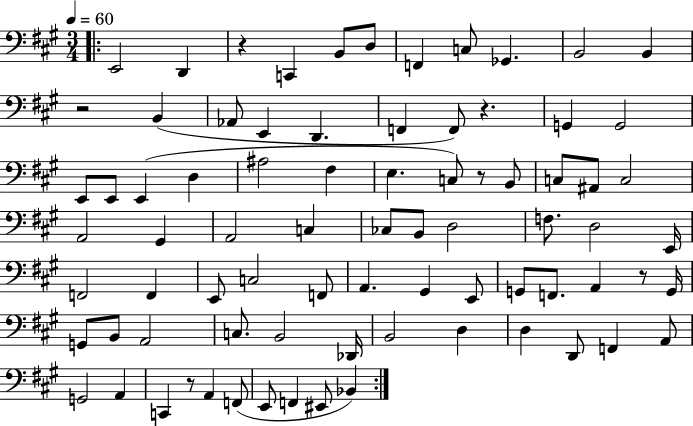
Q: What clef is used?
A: bass